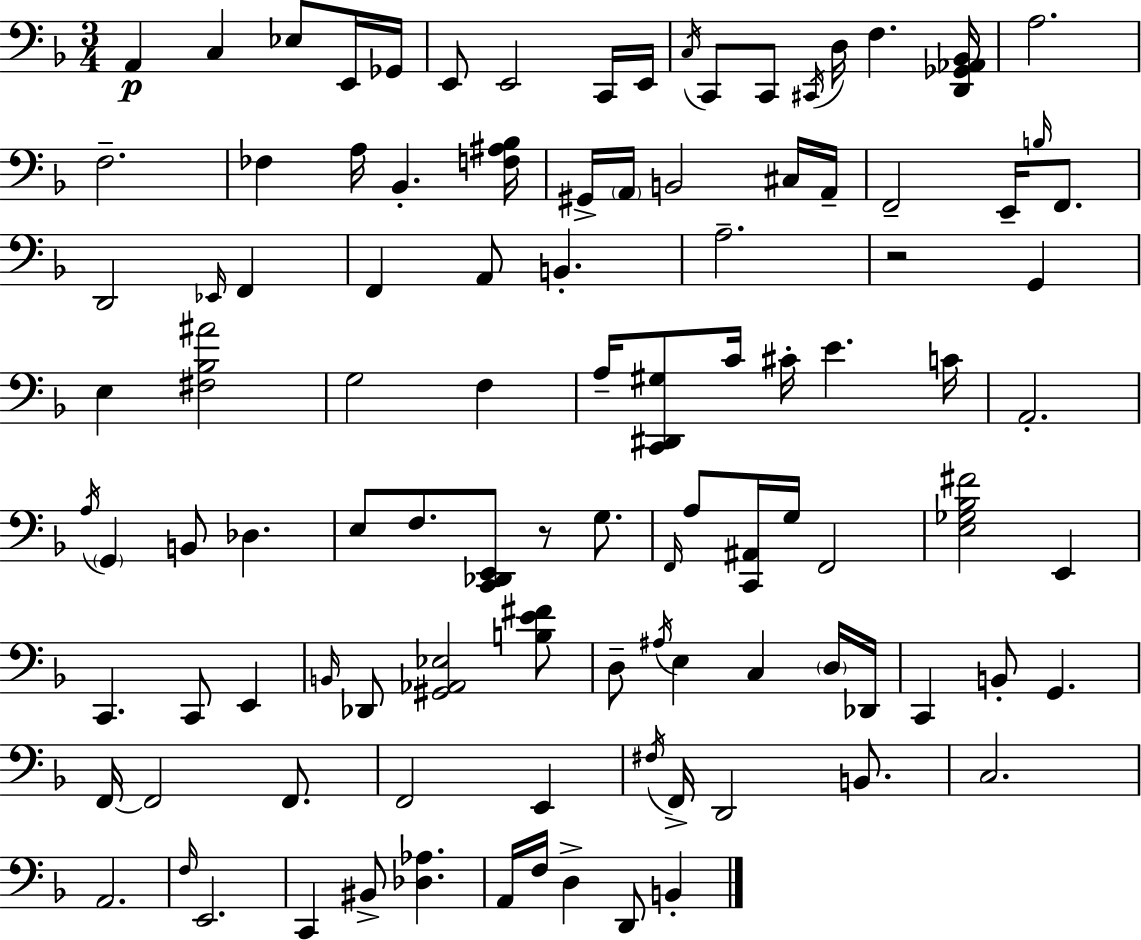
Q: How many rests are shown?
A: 2